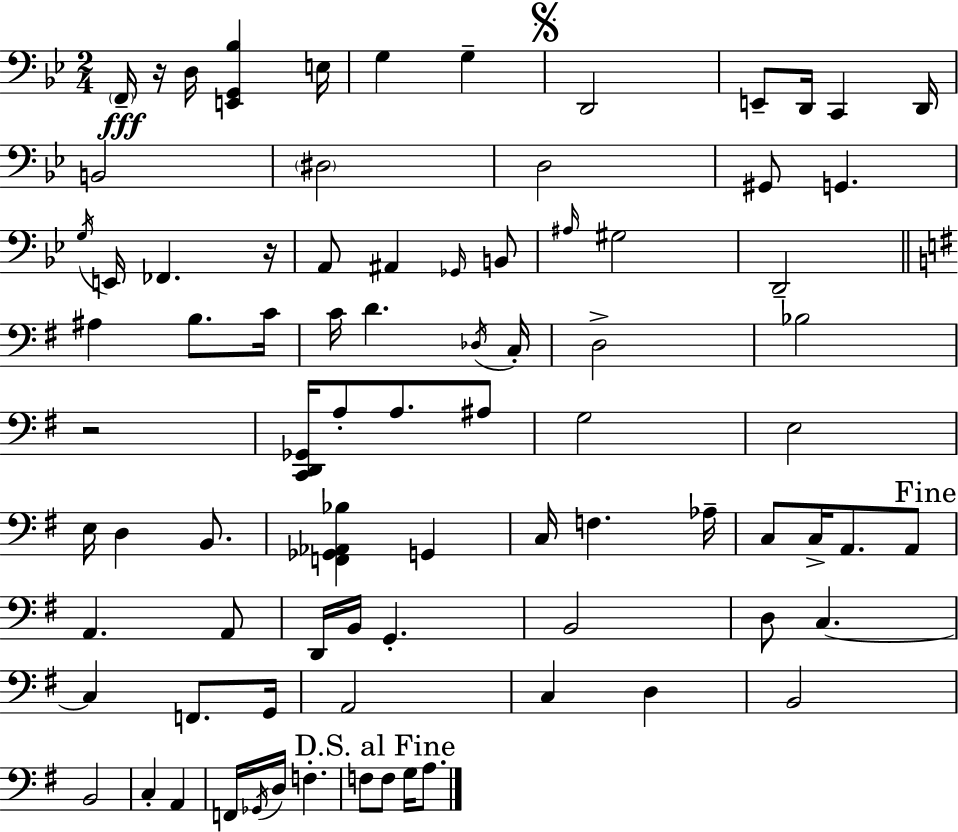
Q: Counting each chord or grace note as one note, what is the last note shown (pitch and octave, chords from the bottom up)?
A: A3